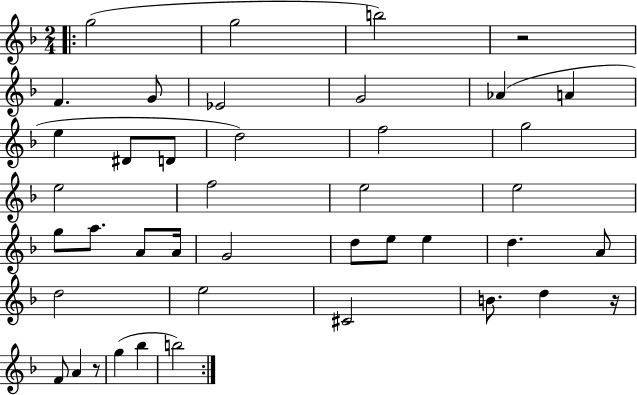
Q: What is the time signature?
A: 2/4